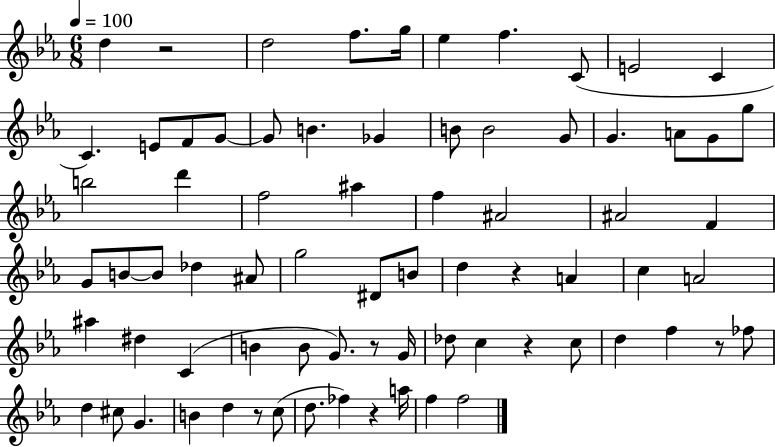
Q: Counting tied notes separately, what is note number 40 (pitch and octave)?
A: D5